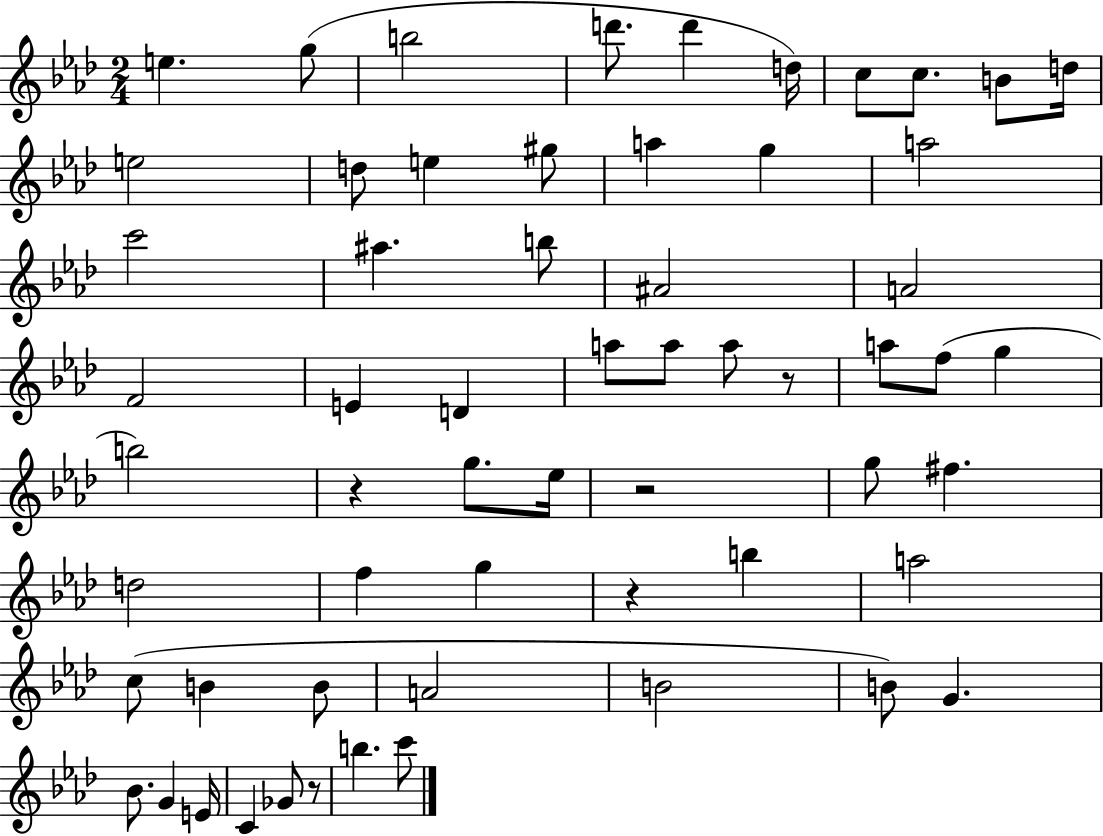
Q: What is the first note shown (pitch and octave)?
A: E5